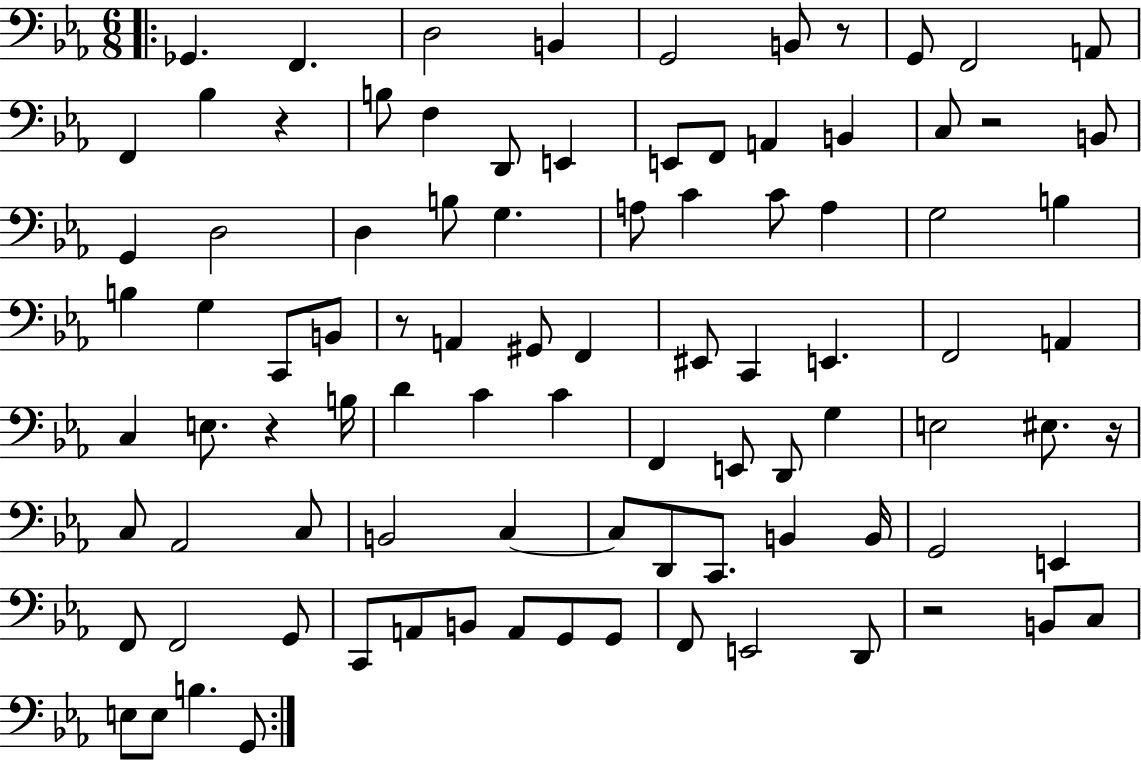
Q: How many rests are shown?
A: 7